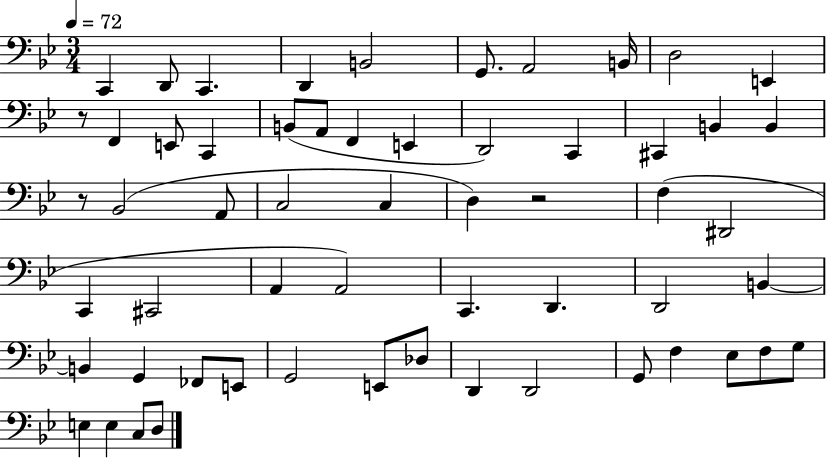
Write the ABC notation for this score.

X:1
T:
M:3/4
L:1/8
Q:1/4=72
K:Bb clef=bass
C,,2 D,, C,,3 | D,,2 =B,,4 | G,,3/2 A,,4 =B,,/2 | D,4 =E,,2 |
z F,,2 =E,, C,,2 | (=B,, A,, F,,2 =E,,2 | D,,4) C,,2 | ^C,,2 =B,,2 =B,,2 |
z (B,,4 A,, | C,4 C,2 | D,2) z4 | (F,2 ^D,,4 |
C,,2 ^C,,4 | A,,2 A,,4) | C,,3 D,,3 | D,,4 =B,,2- |
=B,,2 G,,2 _F,, =E,, | G,,4 =E,, _D, | D,,2 D,,4 | G,, F,2 E, F, G, |
=E,2 =E,2 C, D, |]